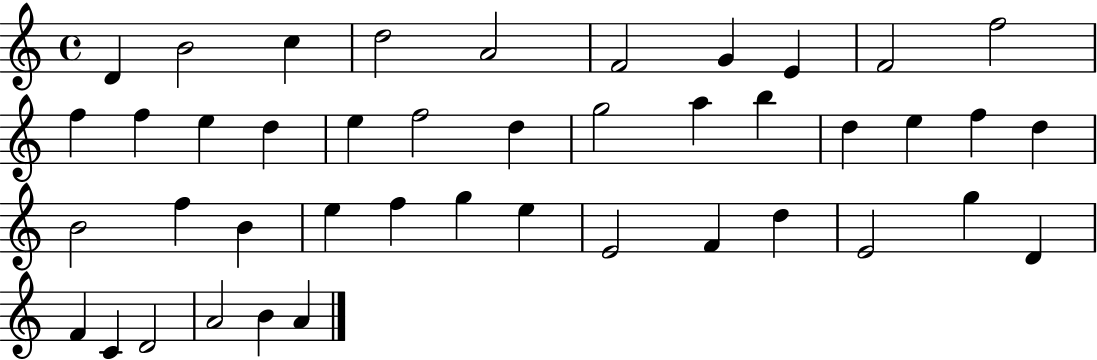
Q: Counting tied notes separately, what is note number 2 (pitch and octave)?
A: B4